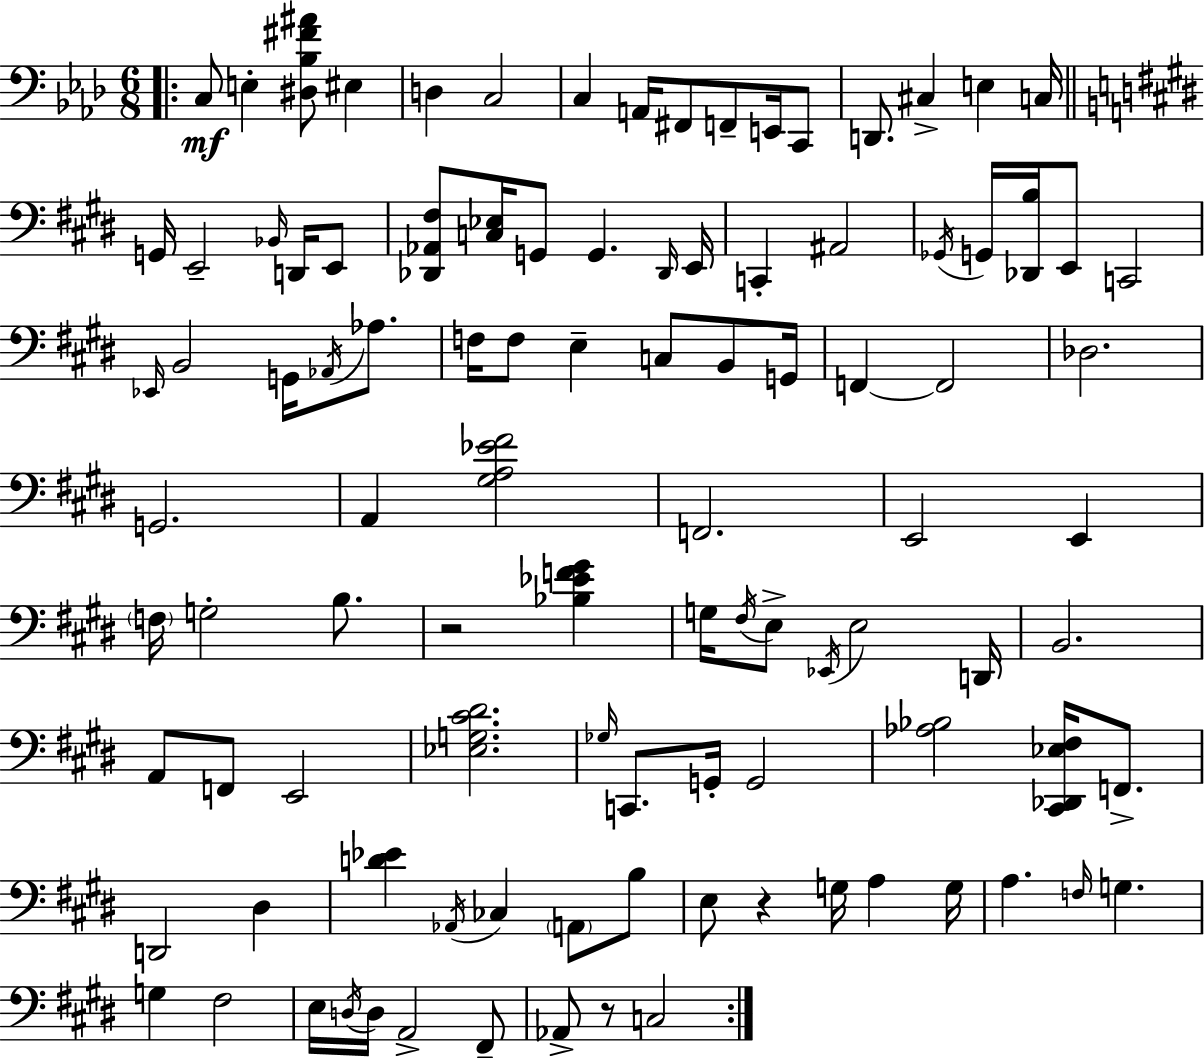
{
  \clef bass
  \numericTimeSignature
  \time 6/8
  \key aes \major
  \repeat volta 2 { \bar ".|:" c8\mf e4-. <dis bes fis' ais'>8 eis4 | d4 c2 | c4 a,16 fis,8 f,8-- e,16 c,8 | d,8. cis4-> e4 c16 | \break \bar "||" \break \key e \major g,16 e,2-- \grace { bes,16 } d,16 e,8 | <des, aes, fis>8 <c ees>16 g,8 g,4. \grace { des,16 } e,16 | c,4-. ais,2 | \acciaccatura { ges,16 } g,16 <des, b>16 e,8 c,2 | \break \grace { ees,16 } b,2 g,16 \acciaccatura { aes,16 } aes8. | f16 f8 e4-- c8 b,8 g,16 | f,4~ f,2 | des2. | \break g,2. | a,4 <gis a ees' fis'>2 | f,2. | e,2 e,4 | \break \parenthesize f16 g2-. b8. | r2 <bes ees' f' gis'>4 | g16 \acciaccatura { fis16 } e8-> \acciaccatura { ees,16 } e2 d,16 | b,2. | \break a,8 f,8 e,2 | <ees g cis' dis'>2. | \grace { ges16 } c,8. g,16-. g,2 | <aes bes>2 <cis, des, ees fis>16 f,8.-> | \break d,2 dis4 | <d' ees'>4 \acciaccatura { aes,16 } ces4 \parenthesize a,8 b8 | e8 r4 g16 a4 g16 | a4. \grace { f16 } g4. | \break g4 fis2 | e16 \acciaccatura { d16 } d16 a,2-> fis,8-- | aes,8-> r8 c2 | }
}